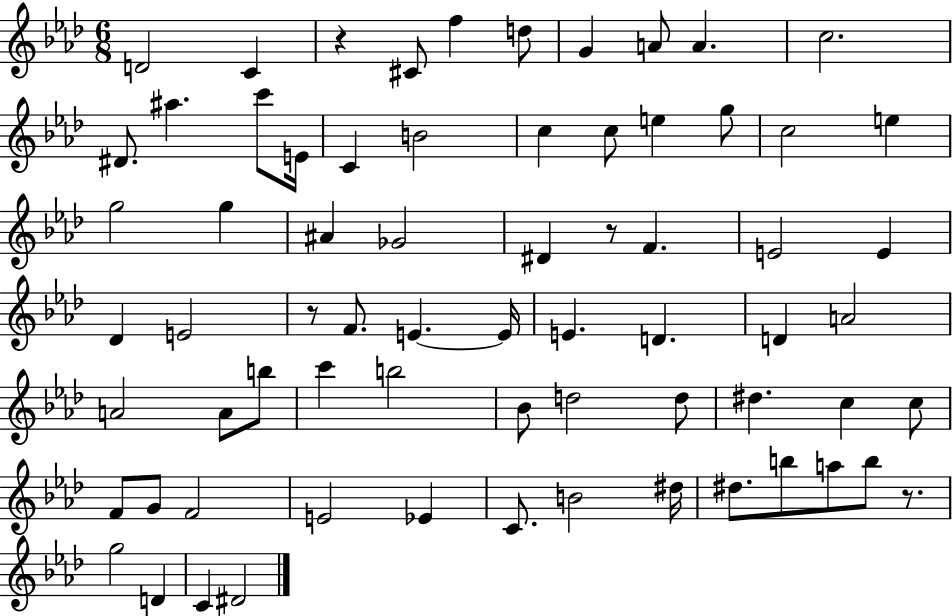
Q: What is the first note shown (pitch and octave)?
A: D4